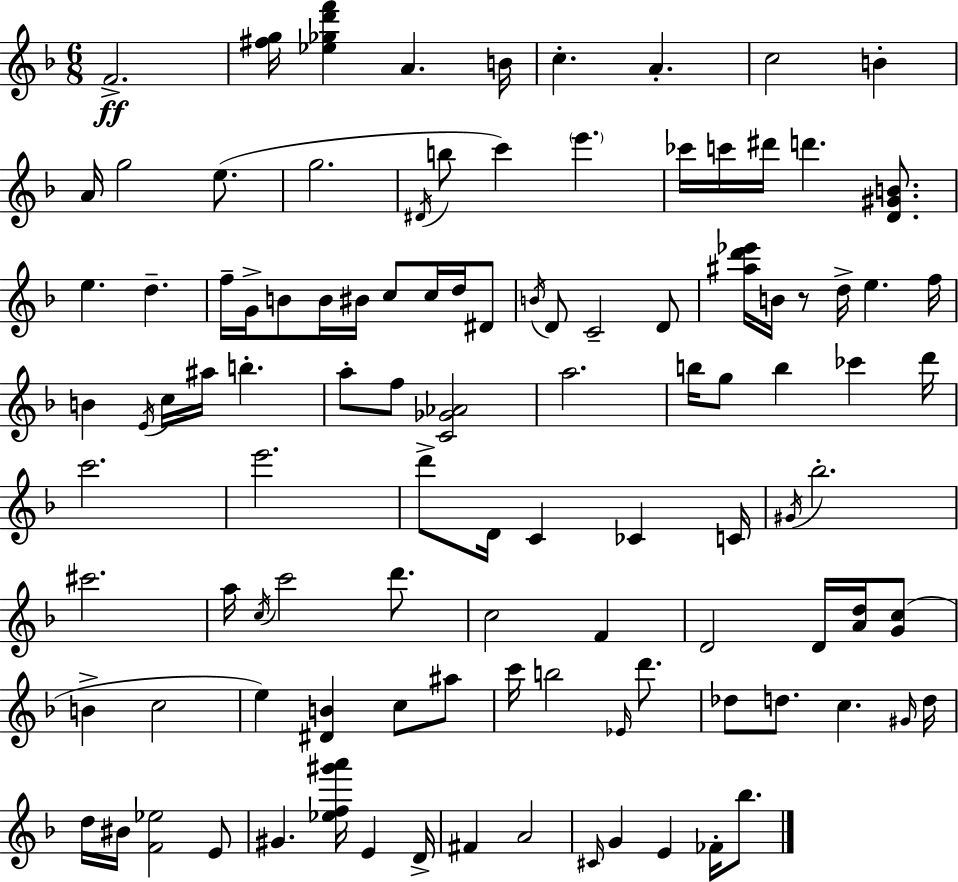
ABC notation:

X:1
T:
M:6/8
L:1/8
K:Dm
!ff!!accent!F6 | [^fg]/2 [_e_gd'=f']2 A3 =B/2 | .c3 .A3 | c4 .=B2 |
A/2 g4 (e3/2 | g6 | {/^D/2} =b c'2) e'3 | _c'/2 =c'/2 ^d'/2 =d'3 [=D^G=B]3/2 |
e3 !tenuto!d3 | !tenuto!f/2 !accent!G/2 =B =B/2 ^B/2 c c/2 d/2 ^D | {/=B/2} D !tenuto!C4 D | [^ad'_e']/2 =B/2 z !accent!d/2 =e3 f/2 |
=B2 {/E/2} c/2 ^a/2 .=b3 | .a f [C_G_A]4 | a6 | =b/2 g =b2 _c'2 d'/2 |
c'6 | e'6 | !accent!d' D/2 C2 _C2 =C/2 | {/^G/2} .b6 |
^c'6 | a/2 {/c/2} c'4 d'3/2 | c4 F2 | D4 D/2 [Ad]/2 ([Gc] |
!accent!=B2 c4 | e2) [^D=B]2 c ^a | c'/2 =b4 {_E/2} d'3/2 | _d =d3/2 c3 {^G/2} =d/2 |
d/2 ^B/2 [F_e]4 =E | ^G3 [_ef^g'a']/2 =E2 !accent!D/2 | ^F2 A4 | {^C/2} G2 E2 ._F/2 b3/2 |]